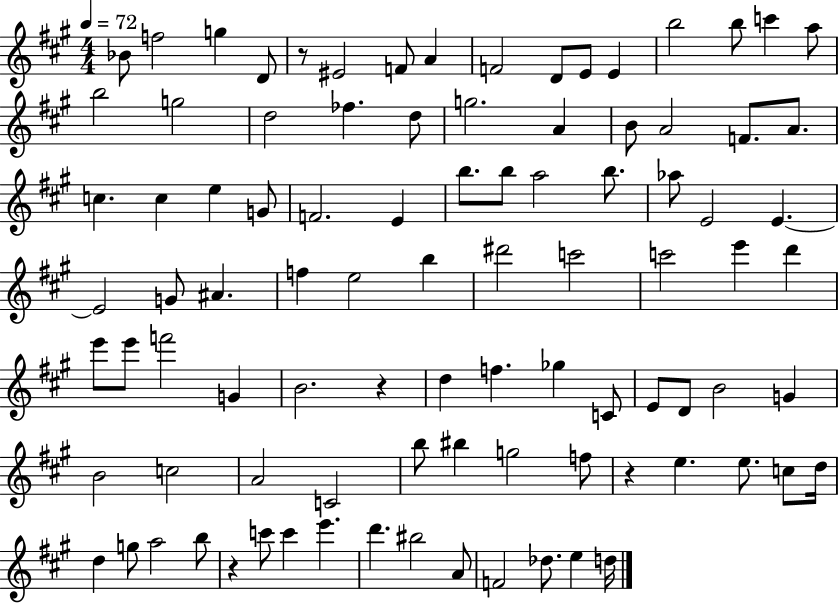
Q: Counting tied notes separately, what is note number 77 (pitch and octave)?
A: G5